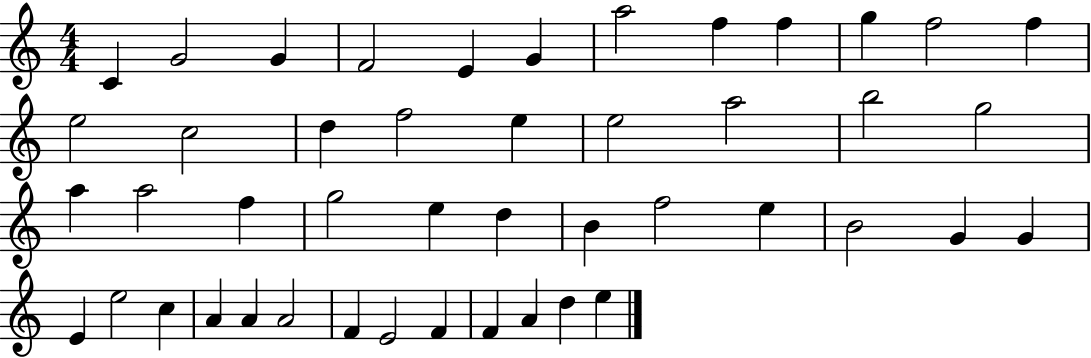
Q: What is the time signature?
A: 4/4